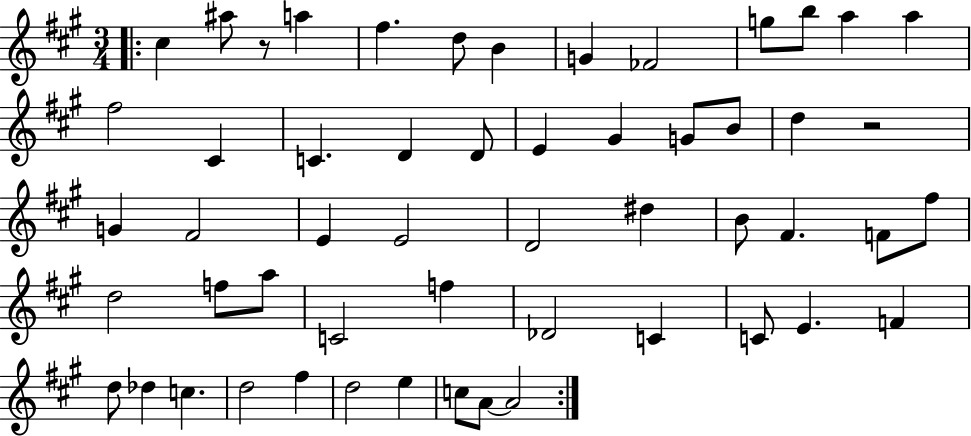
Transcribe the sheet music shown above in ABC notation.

X:1
T:
M:3/4
L:1/8
K:A
|: c2 ^a z =a2 | f3 d B2 | =G2 _F4 | =g b a2 a2 |
f4 C2 | =C3 D2 D | E2 G2 =G B | d2 z4 |
=G2 F4 | E2 E4 | D4 ^d2 | B F3 =F ^f |
d4 =f a | =C4 =f2 | _D4 =C2 | =C E3 =F2 |
d _d2 =c3 | d4 f2 | d4 e2 | =c A- A4 :|